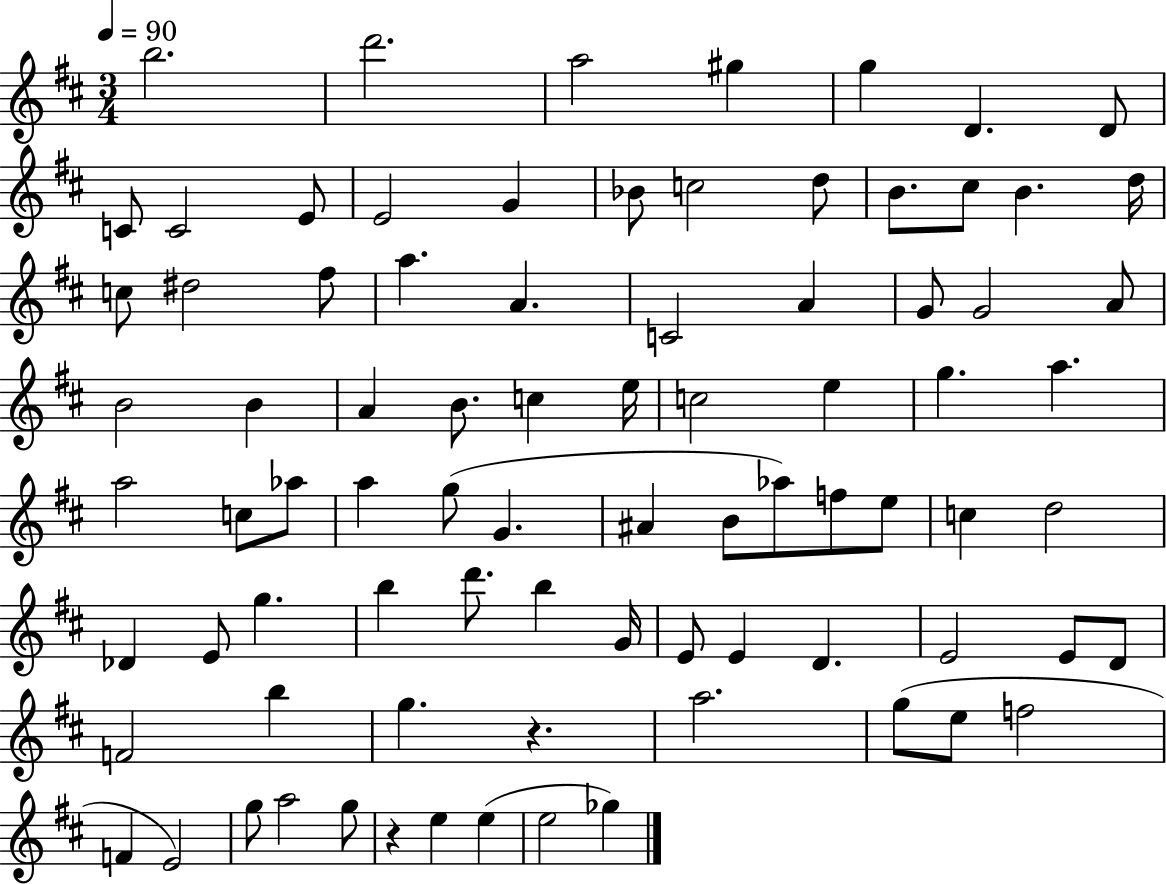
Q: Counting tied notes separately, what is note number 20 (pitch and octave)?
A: C5